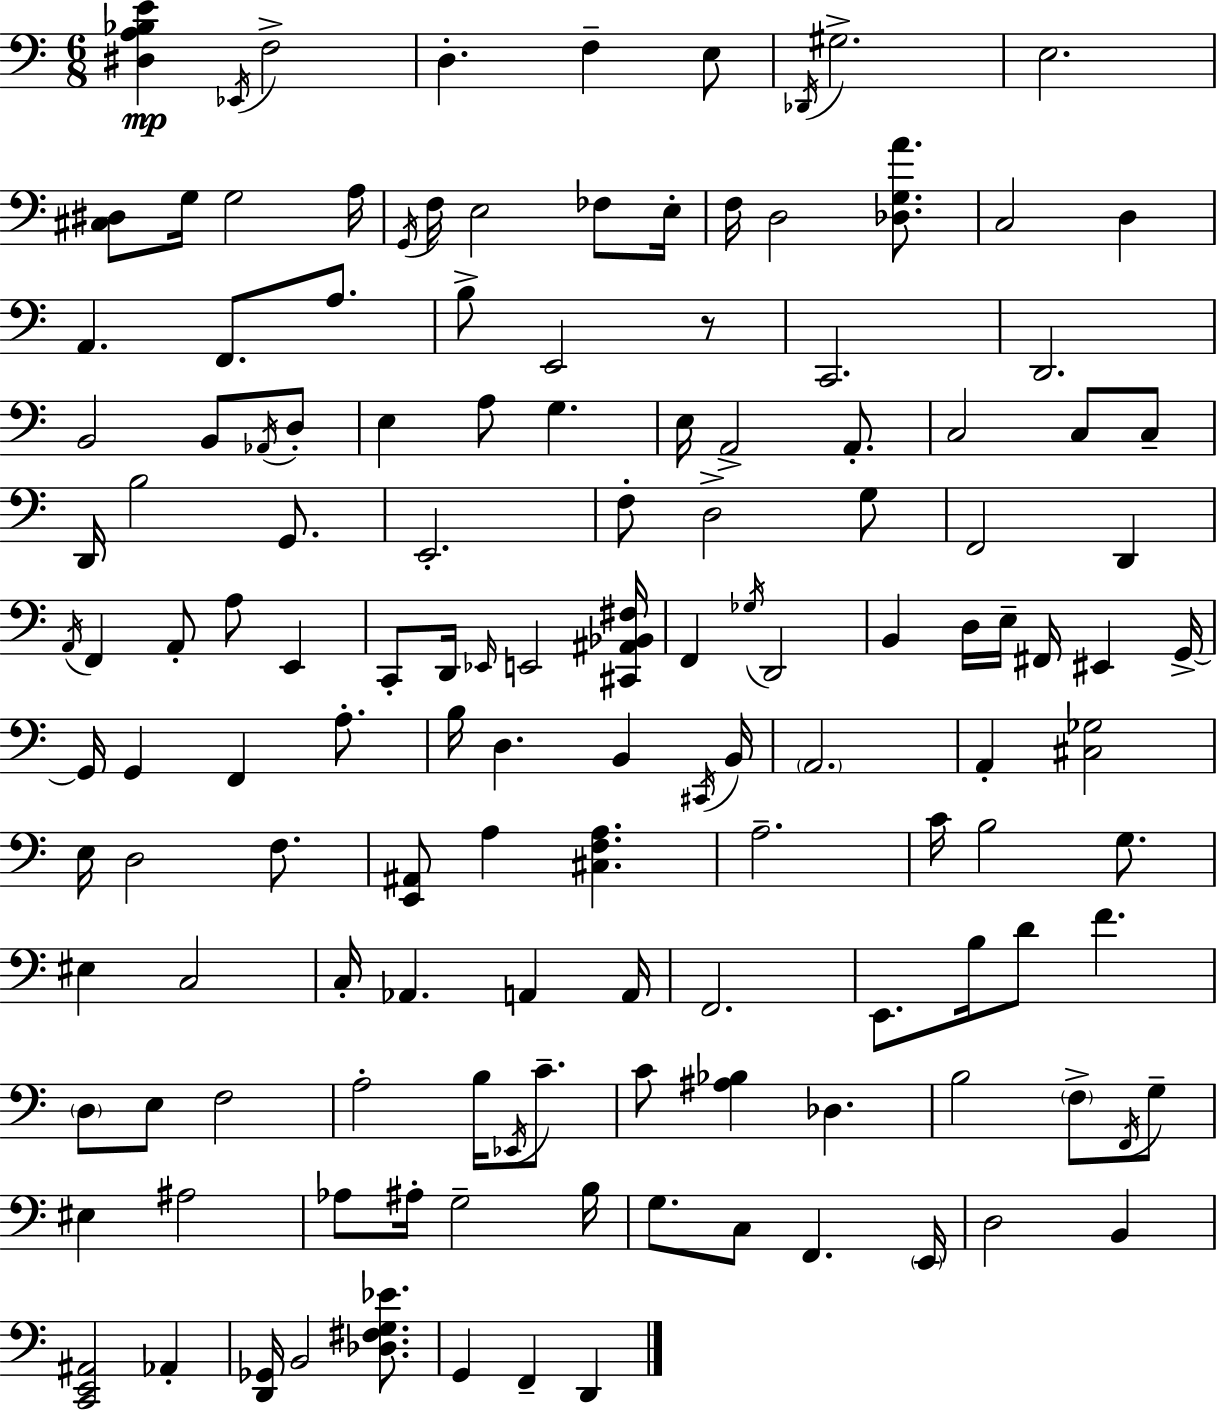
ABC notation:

X:1
T:
M:6/8
L:1/8
K:C clef=bass
!mp![^D,A,_B,E]2 {/_E,,/2} !accent!F,4 | .D,3 !tenuto!F,2 E, | {/_D,,/2} !accent!^G,6 | E,6 |
[^C,^D,] G,/2 G,4 A,/2 | {/G,,/2} F,/2 E,4 _F, .E,/2 | F,/2 D,4 [_D,G,A]3/2 | C,4 D,2 |
A,,3 F,,3/2 A,3/2 | !accent!B, E,,4 z | C,,6 | D,,6 |
B,,4 B,, {/_A,,/2} .D, | E,2 A, G,3 | E,/2 !accent!A,,4 .A,,3/2 | C,4 C, !tenuto!C, |
D,,/2 B,4 G,,3/2 | .E,,6 | .F, !accent!D,4 G, | F,,4 D,,2 |
{/A,,/2} F,,2 .A,, A, E,,2 | .C,, D,,/2 {_E,,/2} =E,,4 [^C,,^A,,_B,,^F,]/2 | F,,2 {/_G,/2} D,,4 | B,,2 D,/2 !tenuto!E,/2 ^F,,/2 ^E,,2 !accent!G,,/2- |
G,,/2 G,,2 F,,2 .A,3/2 | B,/2 D,3 B,,2 {/^C,,/2} B,,/2 | A,,6 | .A,,2 [^C,_G,]4 |
E,/2 D,4 F,3/2 | [E,,^A,,] =A,2 [^C,F,=A,]3 | !tenuto!A,6 | C/2 B,4 G,3/2 |
^E,2 C,4 | .C,/2 _A,,3 =A,,2 =A,,/2 | F,,6 | E,,3/2 B,/2 D F3 |
D, E, F,4 | .A,4 B,/2 {/_E,,/2} !tenuto!C3/2 | C [^A,_B,]2 _D,3 | B,4 !accent!F, {/F,,/2} !tenuto!G, |
^E,2 ^A,4 | _A, .^A,/2 !tenuto!G,4 B,/2 | G,3/2 C, F,,3 E,,/2 | D,4 B,,2 |
[C,,E,,^A,,]4 ._A,,2 | [D,,_G,,]/2 B,,4 [_D,^F,=G,_E]3/2 | G,,2 !tenuto!F,,2 D,,2 |]